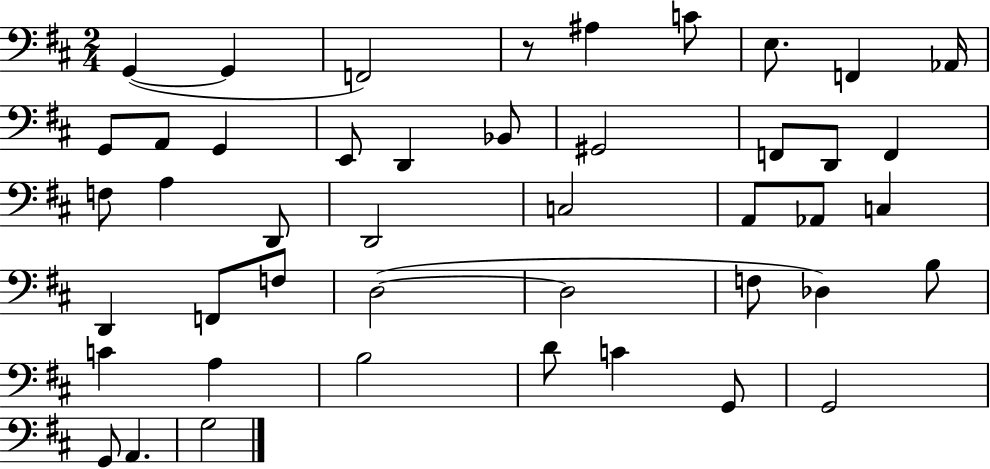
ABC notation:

X:1
T:
M:2/4
L:1/8
K:D clef=bass
(G,,2- G,,2 | =F,,4) | z ^A,2 =C | E,3/2 =F,,2 _A,,/2 |
G,, A,, G,,2 | E,, D,,2 _B,, | ^G,,4 | =F,, D,, =F,,2 |
=F, A,2 D,, | D,,4 | =C,4 | A,, _A,, =C,2 |
D,,2 =F,, =F, | (D,4- | D,4 | =F, _D,2) B, |
=C2 A,2 | B,4 | D =C2 G,, | G,,4 |
G,, A,,3 | G,4 |]